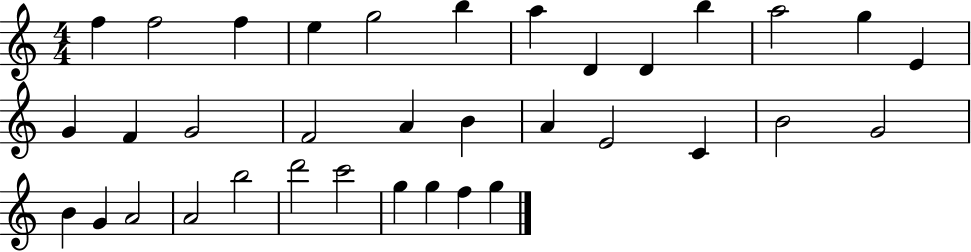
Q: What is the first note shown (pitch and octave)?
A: F5